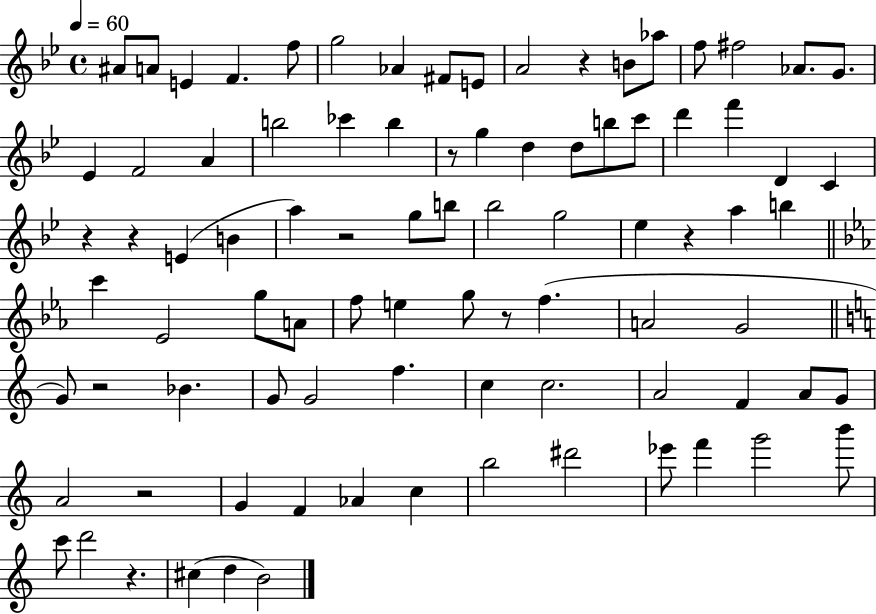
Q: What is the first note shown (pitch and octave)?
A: A#4